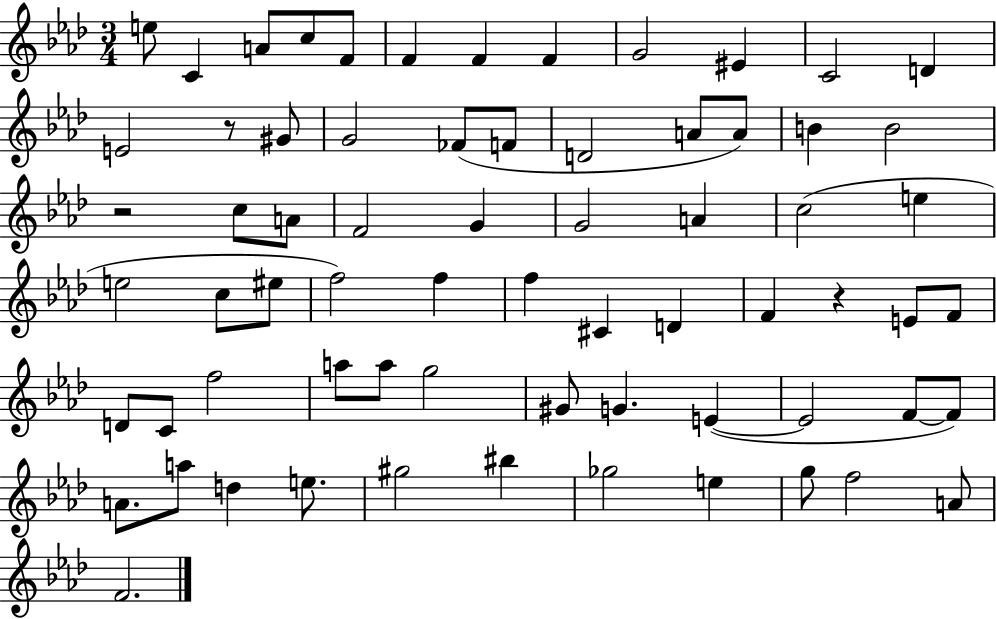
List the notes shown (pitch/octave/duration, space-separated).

E5/e C4/q A4/e C5/e F4/e F4/q F4/q F4/q G4/h E#4/q C4/h D4/q E4/h R/e G#4/e G4/h Fb4/e F4/e D4/h A4/e A4/e B4/q B4/h R/h C5/e A4/e F4/h G4/q G4/h A4/q C5/h E5/q E5/h C5/e E#5/e F5/h F5/q F5/q C#4/q D4/q F4/q R/q E4/e F4/e D4/e C4/e F5/h A5/e A5/e G5/h G#4/e G4/q. E4/q E4/h F4/e F4/e A4/e. A5/e D5/q E5/e. G#5/h B#5/q Gb5/h E5/q G5/e F5/h A4/e F4/h.